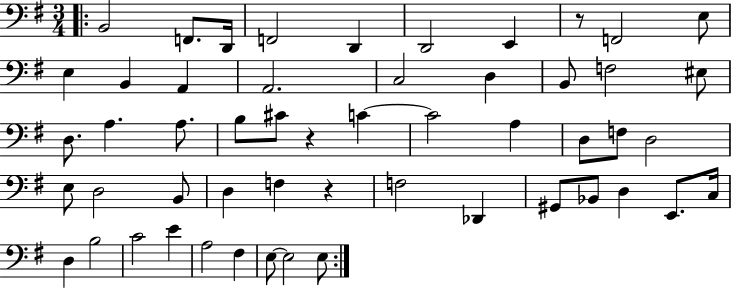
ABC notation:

X:1
T:
M:3/4
L:1/8
K:G clef=bass
|: B,,4 =F,,3/2 D,,/2 | =F,,4 D,,2 | D,,4 E,,2 | z =F,,4 E, |
E,2 B,,2 A,,2 | A,,6 | C,4 D,2 | B,, =F,4 ^E, |
D,3/2 A,3 A,3/2 | B, ^C z2 =C2- | C4 A,2 | D, =F, D,4 |
E, D,4 B,, | D,2 =F,2 z2 | =F,4 _D,,2 | ^G,, _B,, D,2 E,,3/2 C,/2 |
D,2 B,4 | C4 E2 | A,4 F,2 | E,- E,4 E, :|